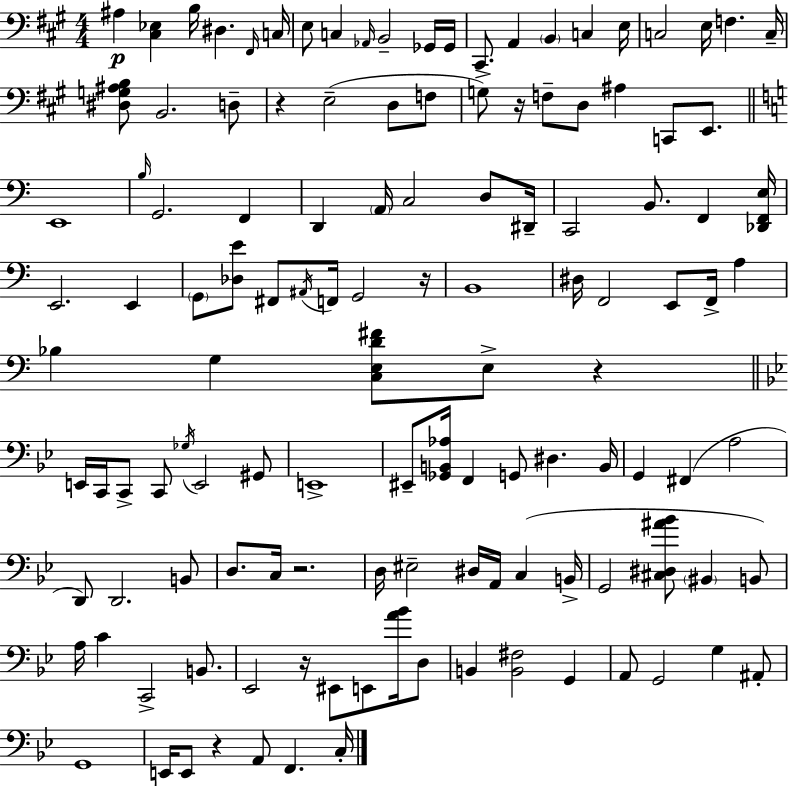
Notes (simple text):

A#3/q [C#3,Eb3]/q B3/s D#3/q. {F#2/s} C3/s E3/e C3/q {Ab2/s} B2/h Gb2/s Gb2/s C#2/e. A2/q B2/q C3/q E3/s C3/h E3/s F3/q. C3/s [D#3,G3,A#3,B3]/e B2/h. D3/e R/q E3/h D3/e F3/e G3/e R/s F3/e D3/e A#3/q C2/e E2/e. E2/w {B3/s} G2/h. F2/q D2/q A2/s C3/h D3/e D#2/s C2/h B2/e. F2/q [Db2,F2,E3]/s E2/h. E2/q G2/e [Db3,E4]/e F#2/e {A#2/s} F2/s G2/h R/s B2/w D#3/s F2/h E2/e F2/s A3/q Bb3/q G3/q [C3,E3,D4,F#4]/e E3/e R/q E2/s C2/s C2/e C2/e {Gb3/s} E2/h G#2/e E2/w E#2/e [Gb2,B2,Ab3]/s F2/q G2/e D#3/q. B2/s G2/q F#2/q A3/h D2/e D2/h. B2/e D3/e. C3/s R/h. D3/s E#3/h D#3/s A2/s C3/q B2/s G2/h [C#3,D#3,A#4,Bb4]/e B#2/q B2/e A3/s C4/q C2/h B2/e. Eb2/h R/s E#2/e E2/e [A4,Bb4]/s D3/e B2/q [B2,F#3]/h G2/q A2/e G2/h G3/q A#2/e G2/w E2/s E2/e R/q A2/e F2/q. C3/s